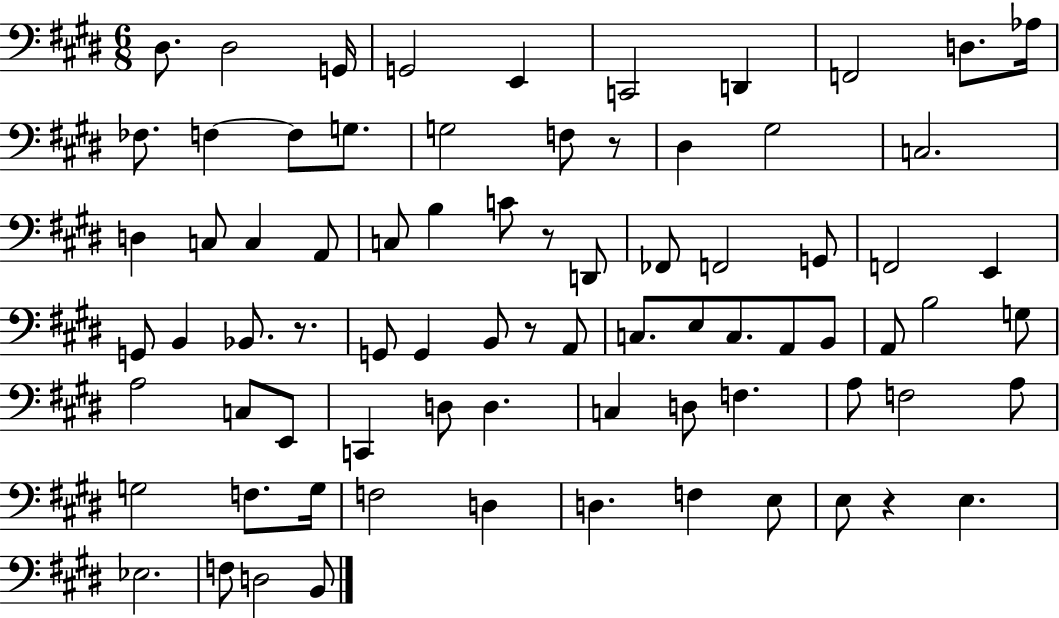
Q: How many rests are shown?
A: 5